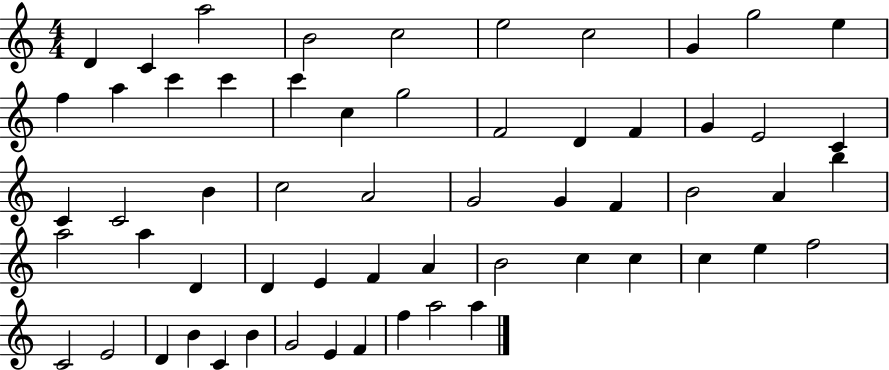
D4/q C4/q A5/h B4/h C5/h E5/h C5/h G4/q G5/h E5/q F5/q A5/q C6/q C6/q C6/q C5/q G5/h F4/h D4/q F4/q G4/q E4/h C4/q C4/q C4/h B4/q C5/h A4/h G4/h G4/q F4/q B4/h A4/q B5/q A5/h A5/q D4/q D4/q E4/q F4/q A4/q B4/h C5/q C5/q C5/q E5/q F5/h C4/h E4/h D4/q B4/q C4/q B4/q G4/h E4/q F4/q F5/q A5/h A5/q